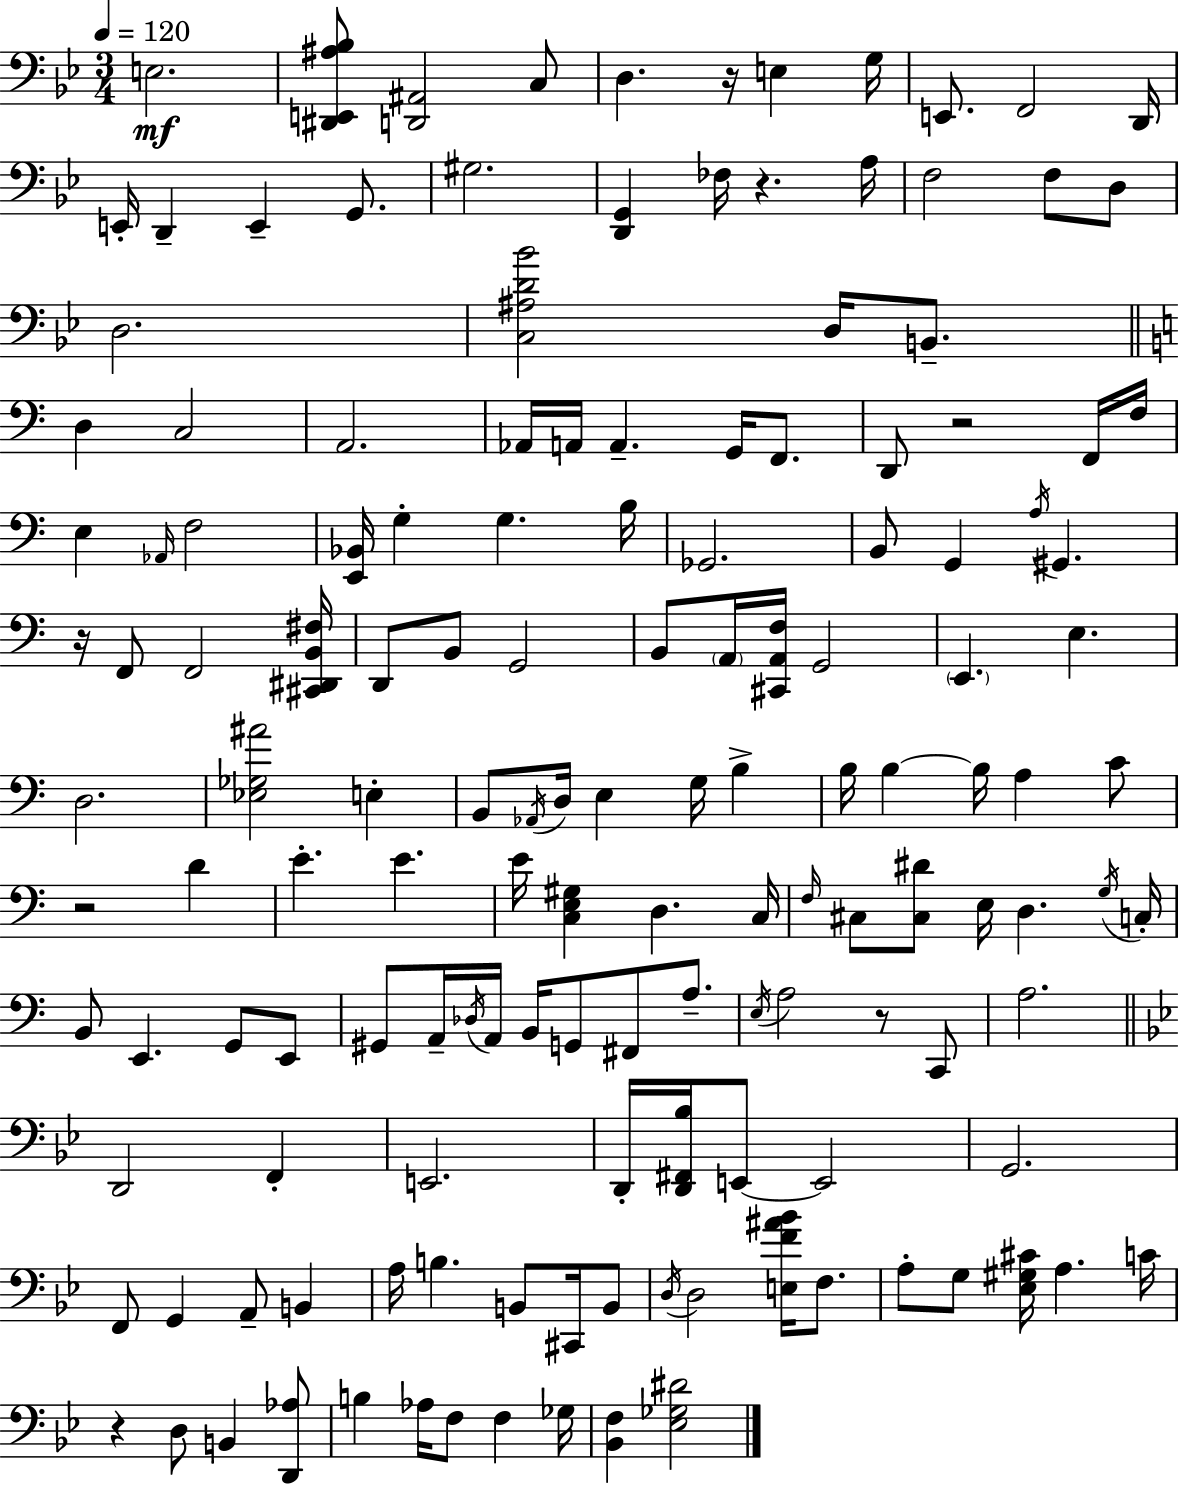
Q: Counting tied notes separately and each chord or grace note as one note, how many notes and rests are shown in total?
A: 147